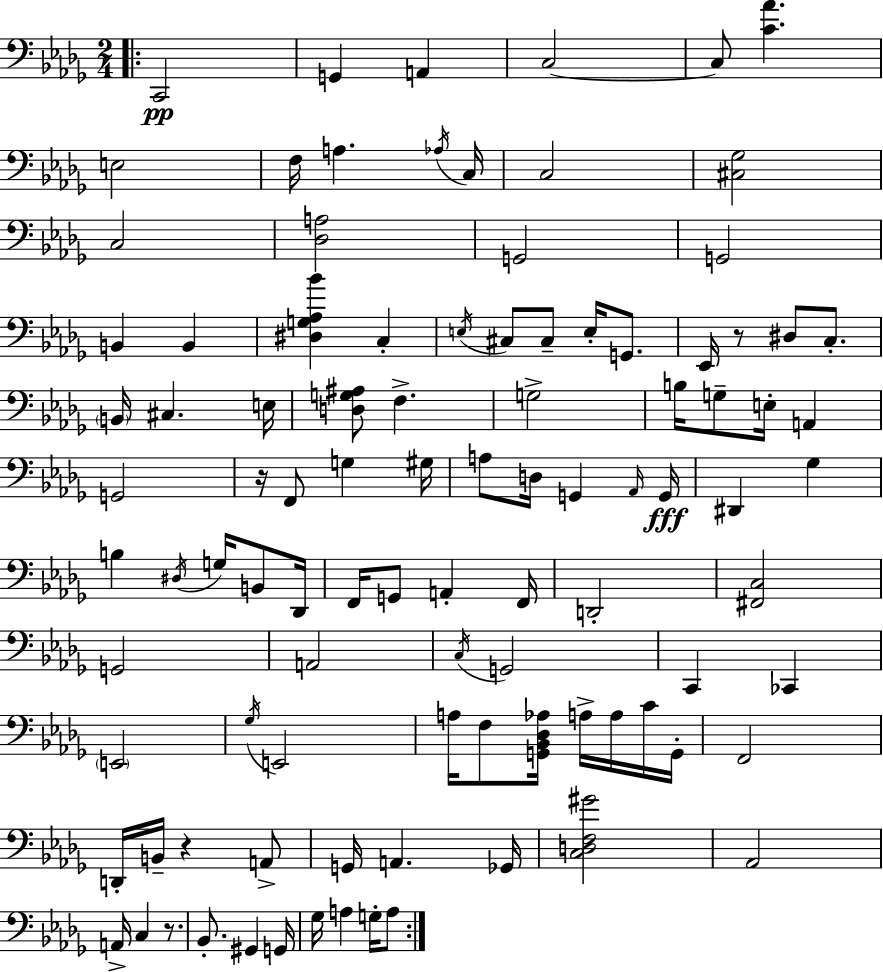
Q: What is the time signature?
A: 2/4